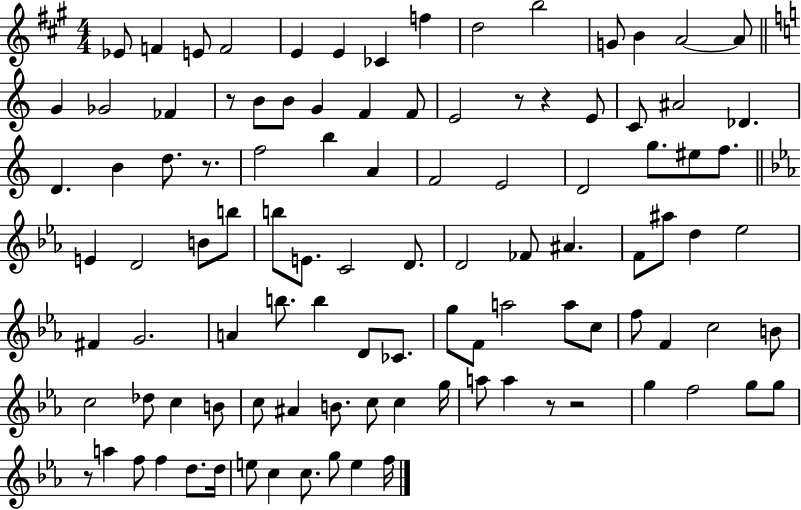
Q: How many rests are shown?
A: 7